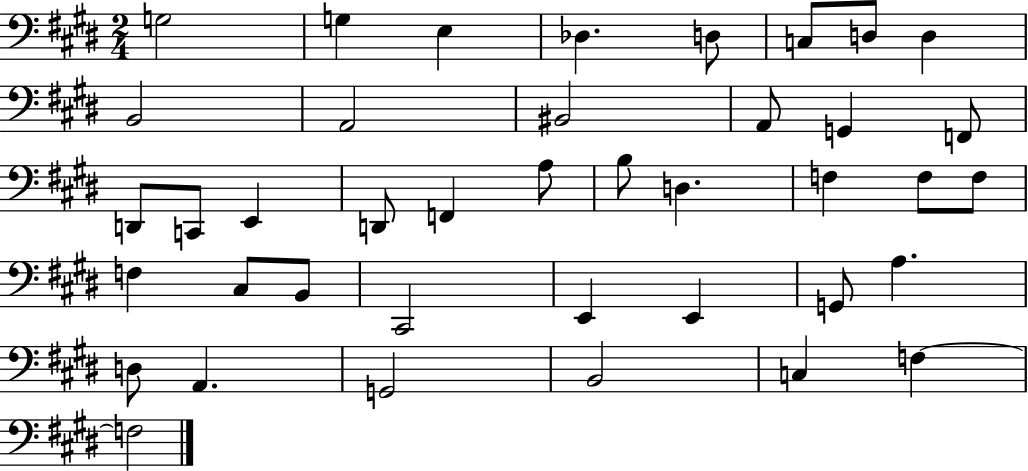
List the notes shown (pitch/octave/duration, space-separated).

G3/h G3/q E3/q Db3/q. D3/e C3/e D3/e D3/q B2/h A2/h B#2/h A2/e G2/q F2/e D2/e C2/e E2/q D2/e F2/q A3/e B3/e D3/q. F3/q F3/e F3/e F3/q C#3/e B2/e C#2/h E2/q E2/q G2/e A3/q. D3/e A2/q. G2/h B2/h C3/q F3/q F3/h